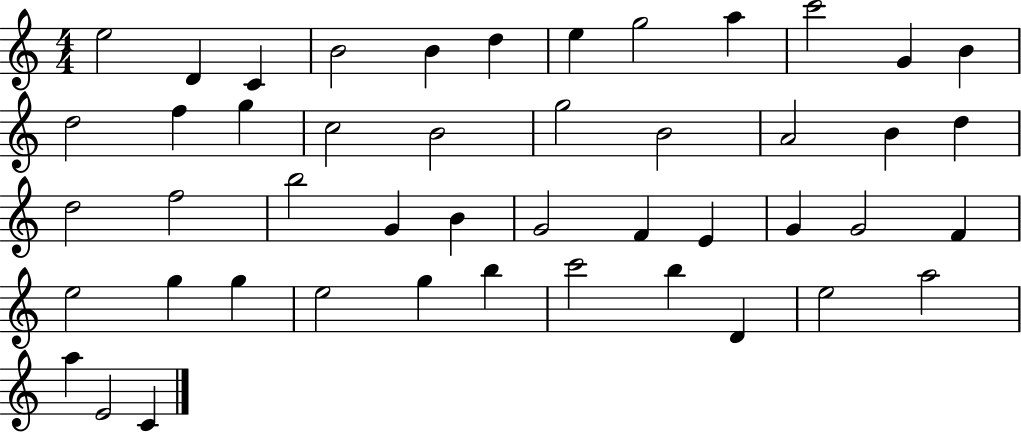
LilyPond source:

{
  \clef treble
  \numericTimeSignature
  \time 4/4
  \key c \major
  e''2 d'4 c'4 | b'2 b'4 d''4 | e''4 g''2 a''4 | c'''2 g'4 b'4 | \break d''2 f''4 g''4 | c''2 b'2 | g''2 b'2 | a'2 b'4 d''4 | \break d''2 f''2 | b''2 g'4 b'4 | g'2 f'4 e'4 | g'4 g'2 f'4 | \break e''2 g''4 g''4 | e''2 g''4 b''4 | c'''2 b''4 d'4 | e''2 a''2 | \break a''4 e'2 c'4 | \bar "|."
}